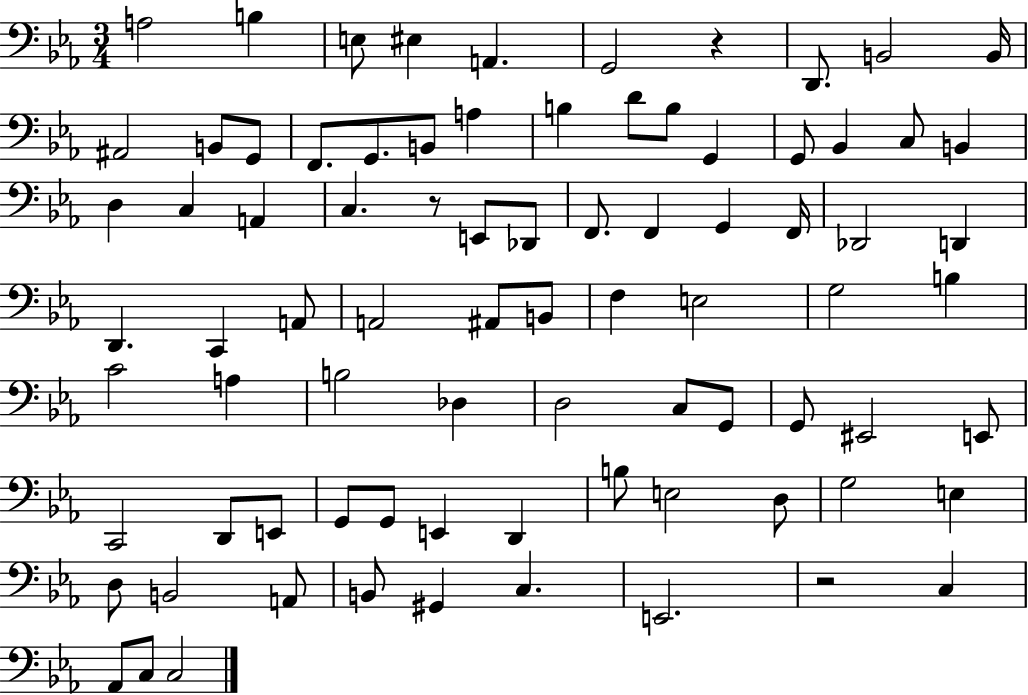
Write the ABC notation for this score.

X:1
T:
M:3/4
L:1/8
K:Eb clef=bass
=A,4 =B,2 | =E, ^E,2 =A,,3 | G,,4 z2 | D,,3/2 =B,,4 =B,,/2 |
^A,,4 =B,, G,, | F,,3/2 G,,3/2 =B,, =A,2 | =B,2 D =B, G,,2 | G,, B,,2 C, =B,,2 |
D,2 C,2 =A,,2 | C,3 z =E,, _D,, | F,,3/2 F,,2 G,,2 F,,/2 | _D,,4 =D,,2 |
D,,3 C,,2 =A,, | =A,,4 ^A,, =B,, | F,2 =E,4 | G,4 =B,2 |
C4 =A,2 | =B,4 _D,2 | D,4 C, G,, | G,, ^E,,4 =E,, |
C,,4 D,, =E,, | G,, G,, =E,,2 D,,2 | =B, =E,4 D, | G,4 =E,2 |
D, =B,,4 =A,, | =B,, ^G,,2 C,3 | =E,,6 | z4 C,2 |
A,, C, C,4 |]